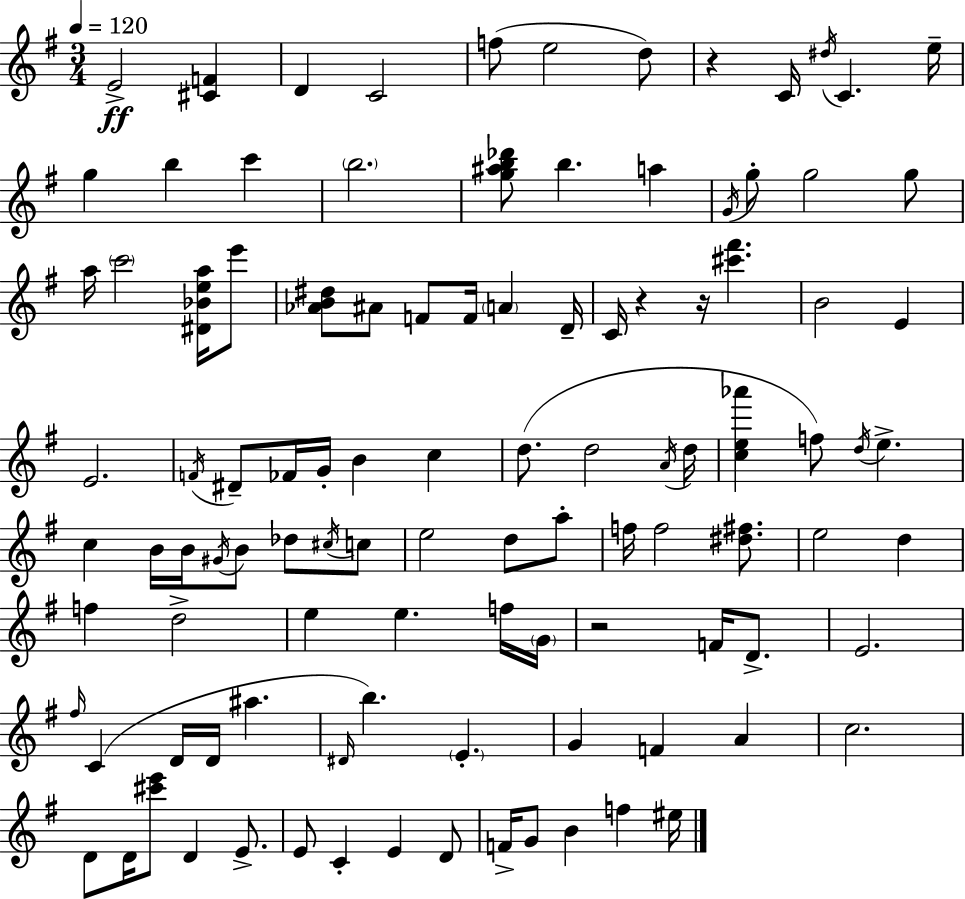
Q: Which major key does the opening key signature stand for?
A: G major